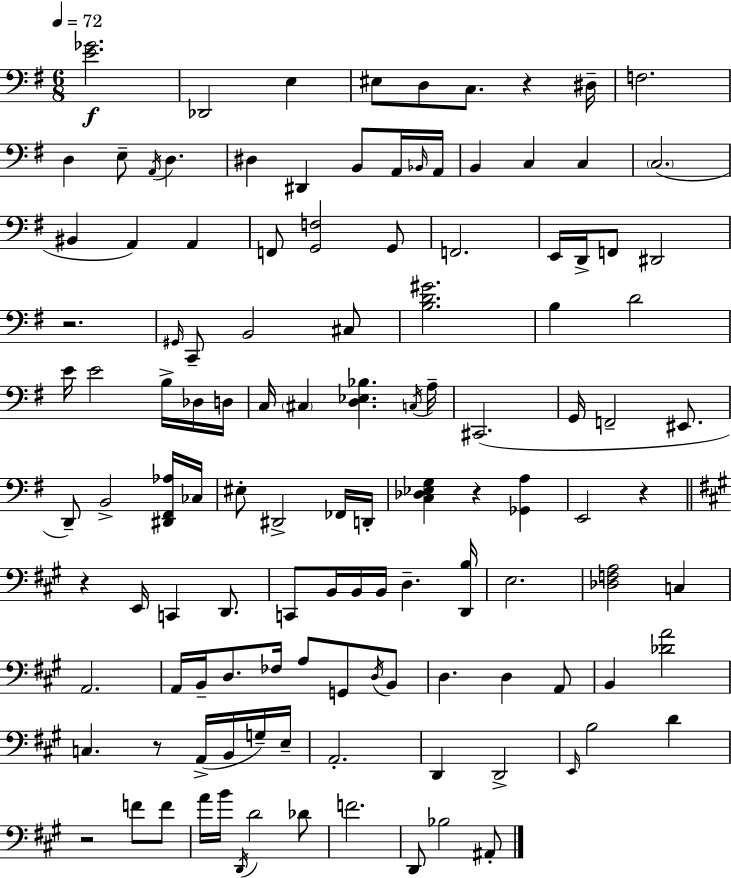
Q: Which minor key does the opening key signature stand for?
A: E minor